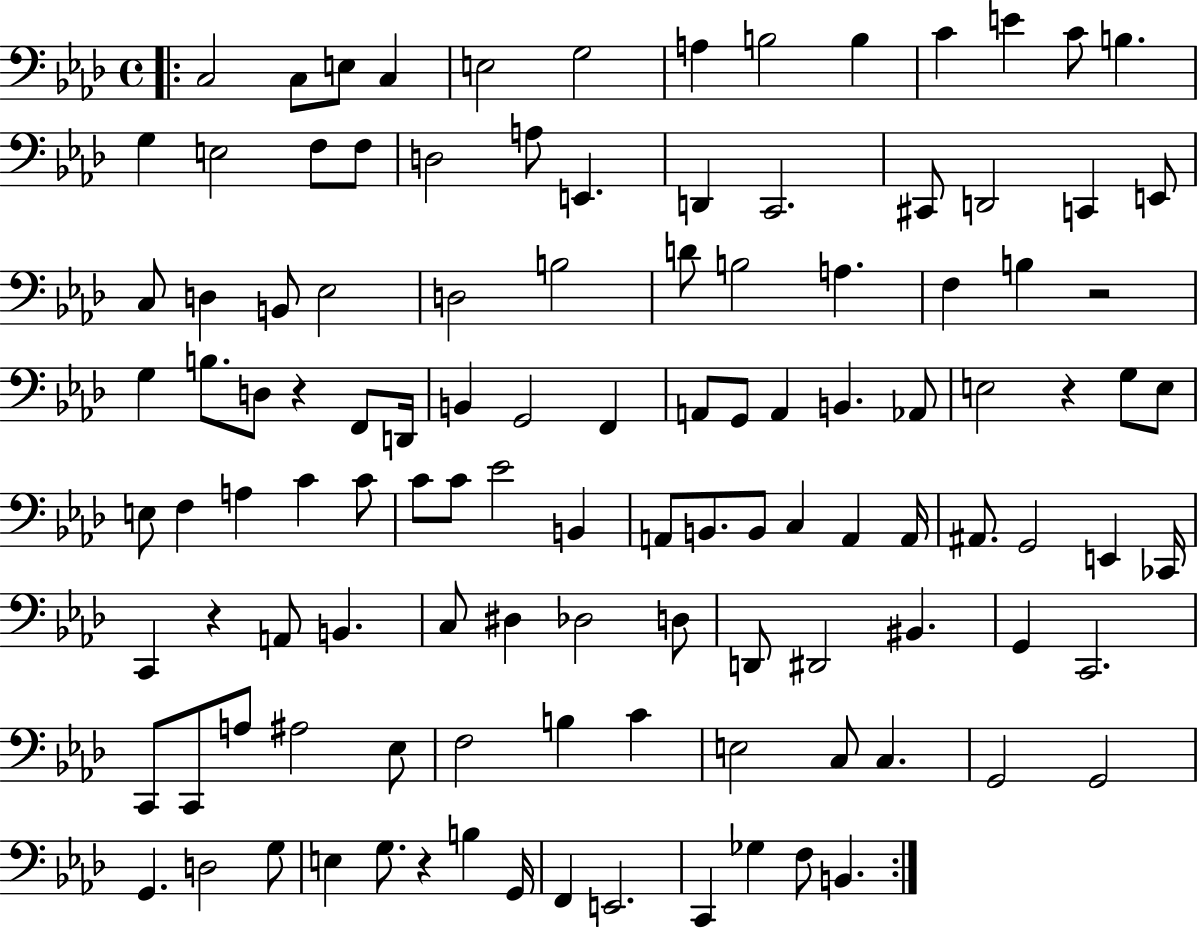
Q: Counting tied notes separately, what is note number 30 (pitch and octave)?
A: Eb3